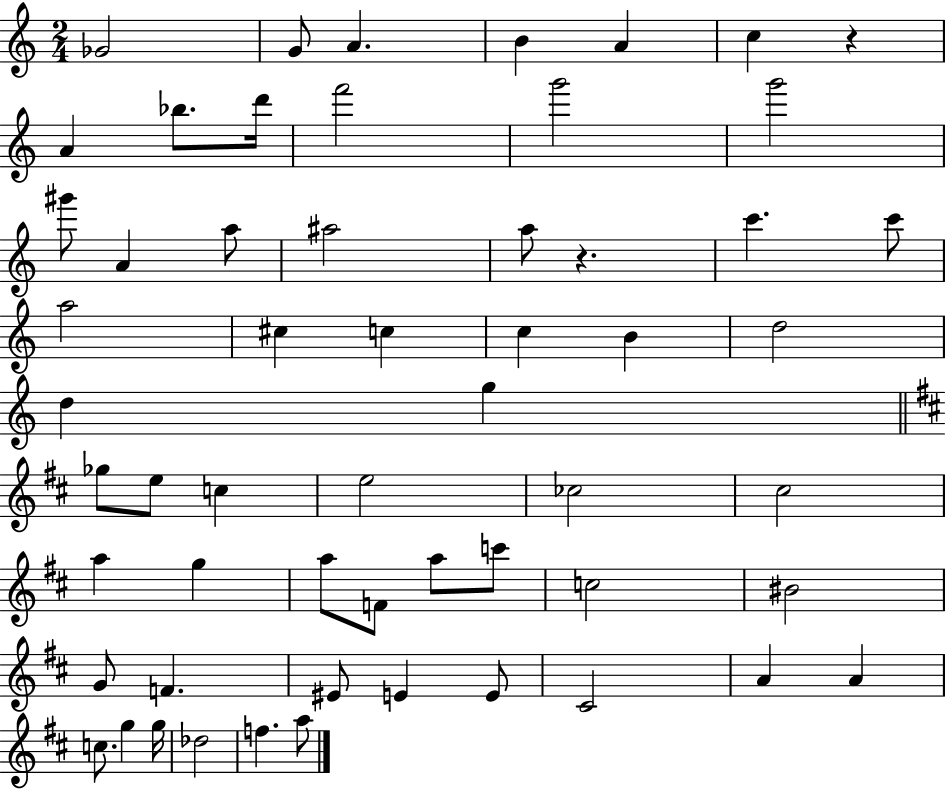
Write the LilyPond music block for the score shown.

{
  \clef treble
  \numericTimeSignature
  \time 2/4
  \key c \major
  ges'2 | g'8 a'4. | b'4 a'4 | c''4 r4 | \break a'4 bes''8. d'''16 | f'''2 | g'''2 | g'''2 | \break gis'''8 a'4 a''8 | ais''2 | a''8 r4. | c'''4. c'''8 | \break a''2 | cis''4 c''4 | c''4 b'4 | d''2 | \break d''4 g''4 | \bar "||" \break \key d \major ges''8 e''8 c''4 | e''2 | ces''2 | cis''2 | \break a''4 g''4 | a''8 f'8 a''8 c'''8 | c''2 | bis'2 | \break g'8 f'4. | eis'8 e'4 e'8 | cis'2 | a'4 a'4 | \break c''8. g''4 g''16 | des''2 | f''4. a''8 | \bar "|."
}